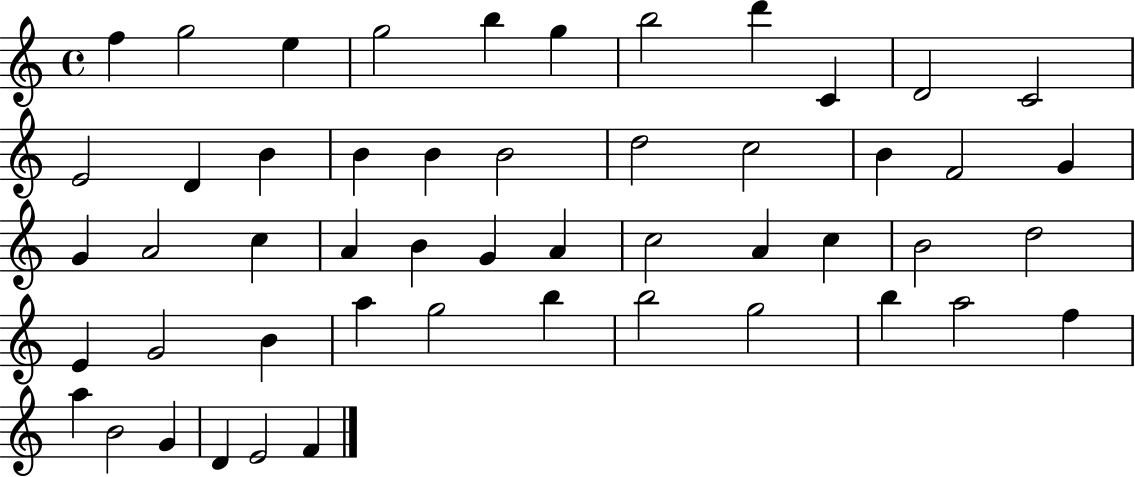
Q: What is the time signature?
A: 4/4